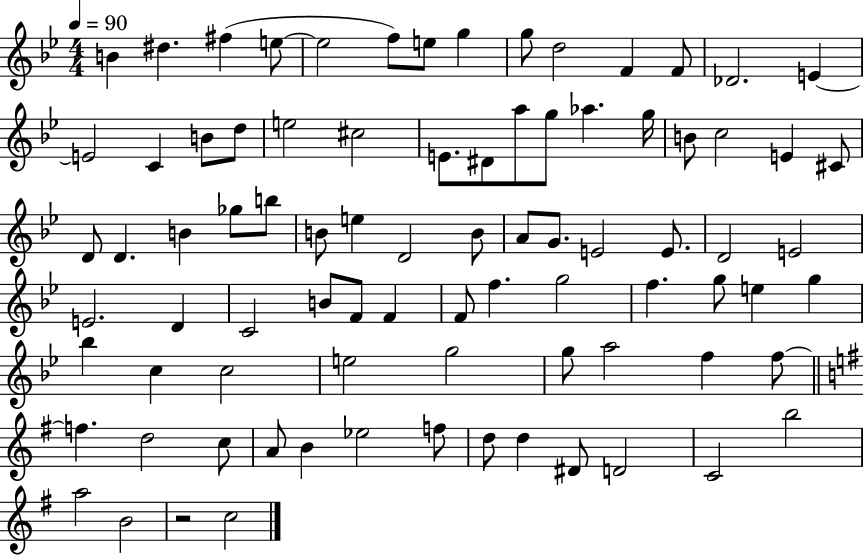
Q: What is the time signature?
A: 4/4